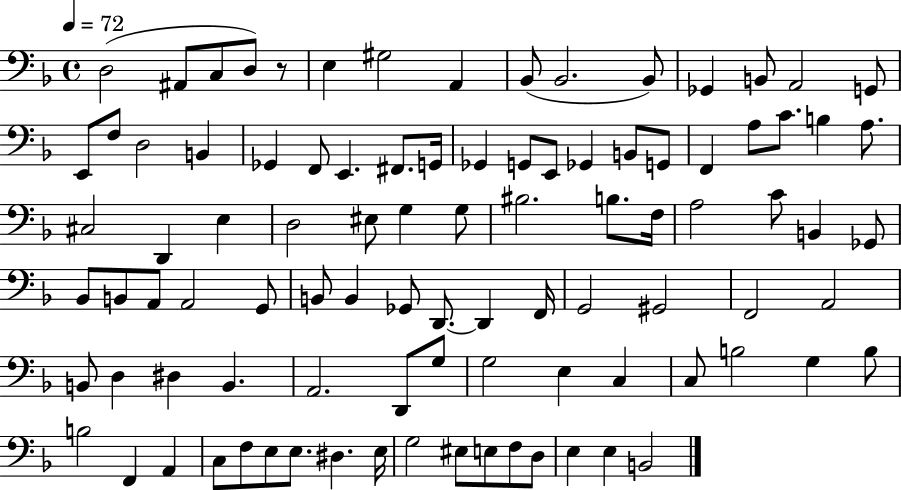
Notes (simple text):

D3/h A#2/e C3/e D3/e R/e E3/q G#3/h A2/q Bb2/e Bb2/h. Bb2/e Gb2/q B2/e A2/h G2/e E2/e F3/e D3/h B2/q Gb2/q F2/e E2/q. F#2/e. G2/s Gb2/q G2/e E2/e Gb2/q B2/e G2/e F2/q A3/e C4/e. B3/q A3/e. C#3/h D2/q E3/q D3/h E#3/e G3/q G3/e B#3/h. B3/e. F3/s A3/h C4/e B2/q Gb2/e Bb2/e B2/e A2/e A2/h G2/e B2/e B2/q Gb2/e D2/e. D2/q F2/s G2/h G#2/h F2/h A2/h B2/e D3/q D#3/q B2/q. A2/h. D2/e G3/e G3/h E3/q C3/q C3/e B3/h G3/q B3/e B3/h F2/q A2/q C3/e F3/e E3/e E3/e. D#3/q. E3/s G3/h E#3/e E3/e F3/e D3/e E3/q E3/q B2/h